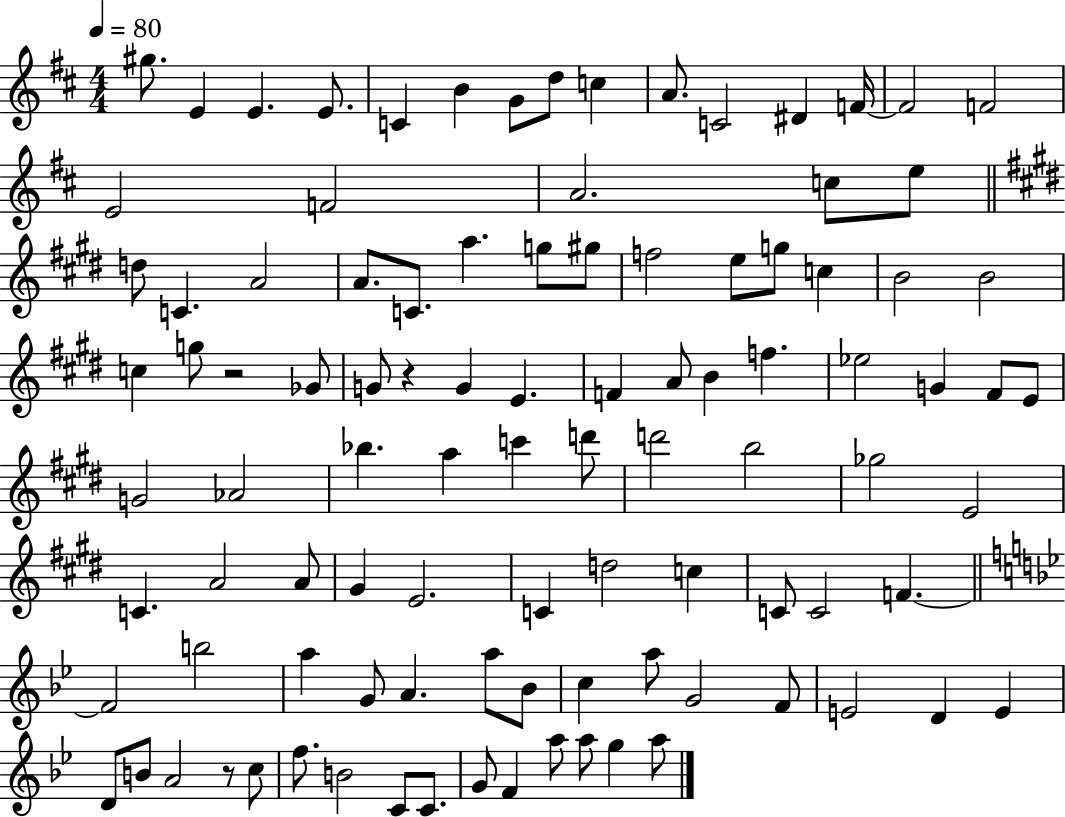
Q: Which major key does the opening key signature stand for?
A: D major